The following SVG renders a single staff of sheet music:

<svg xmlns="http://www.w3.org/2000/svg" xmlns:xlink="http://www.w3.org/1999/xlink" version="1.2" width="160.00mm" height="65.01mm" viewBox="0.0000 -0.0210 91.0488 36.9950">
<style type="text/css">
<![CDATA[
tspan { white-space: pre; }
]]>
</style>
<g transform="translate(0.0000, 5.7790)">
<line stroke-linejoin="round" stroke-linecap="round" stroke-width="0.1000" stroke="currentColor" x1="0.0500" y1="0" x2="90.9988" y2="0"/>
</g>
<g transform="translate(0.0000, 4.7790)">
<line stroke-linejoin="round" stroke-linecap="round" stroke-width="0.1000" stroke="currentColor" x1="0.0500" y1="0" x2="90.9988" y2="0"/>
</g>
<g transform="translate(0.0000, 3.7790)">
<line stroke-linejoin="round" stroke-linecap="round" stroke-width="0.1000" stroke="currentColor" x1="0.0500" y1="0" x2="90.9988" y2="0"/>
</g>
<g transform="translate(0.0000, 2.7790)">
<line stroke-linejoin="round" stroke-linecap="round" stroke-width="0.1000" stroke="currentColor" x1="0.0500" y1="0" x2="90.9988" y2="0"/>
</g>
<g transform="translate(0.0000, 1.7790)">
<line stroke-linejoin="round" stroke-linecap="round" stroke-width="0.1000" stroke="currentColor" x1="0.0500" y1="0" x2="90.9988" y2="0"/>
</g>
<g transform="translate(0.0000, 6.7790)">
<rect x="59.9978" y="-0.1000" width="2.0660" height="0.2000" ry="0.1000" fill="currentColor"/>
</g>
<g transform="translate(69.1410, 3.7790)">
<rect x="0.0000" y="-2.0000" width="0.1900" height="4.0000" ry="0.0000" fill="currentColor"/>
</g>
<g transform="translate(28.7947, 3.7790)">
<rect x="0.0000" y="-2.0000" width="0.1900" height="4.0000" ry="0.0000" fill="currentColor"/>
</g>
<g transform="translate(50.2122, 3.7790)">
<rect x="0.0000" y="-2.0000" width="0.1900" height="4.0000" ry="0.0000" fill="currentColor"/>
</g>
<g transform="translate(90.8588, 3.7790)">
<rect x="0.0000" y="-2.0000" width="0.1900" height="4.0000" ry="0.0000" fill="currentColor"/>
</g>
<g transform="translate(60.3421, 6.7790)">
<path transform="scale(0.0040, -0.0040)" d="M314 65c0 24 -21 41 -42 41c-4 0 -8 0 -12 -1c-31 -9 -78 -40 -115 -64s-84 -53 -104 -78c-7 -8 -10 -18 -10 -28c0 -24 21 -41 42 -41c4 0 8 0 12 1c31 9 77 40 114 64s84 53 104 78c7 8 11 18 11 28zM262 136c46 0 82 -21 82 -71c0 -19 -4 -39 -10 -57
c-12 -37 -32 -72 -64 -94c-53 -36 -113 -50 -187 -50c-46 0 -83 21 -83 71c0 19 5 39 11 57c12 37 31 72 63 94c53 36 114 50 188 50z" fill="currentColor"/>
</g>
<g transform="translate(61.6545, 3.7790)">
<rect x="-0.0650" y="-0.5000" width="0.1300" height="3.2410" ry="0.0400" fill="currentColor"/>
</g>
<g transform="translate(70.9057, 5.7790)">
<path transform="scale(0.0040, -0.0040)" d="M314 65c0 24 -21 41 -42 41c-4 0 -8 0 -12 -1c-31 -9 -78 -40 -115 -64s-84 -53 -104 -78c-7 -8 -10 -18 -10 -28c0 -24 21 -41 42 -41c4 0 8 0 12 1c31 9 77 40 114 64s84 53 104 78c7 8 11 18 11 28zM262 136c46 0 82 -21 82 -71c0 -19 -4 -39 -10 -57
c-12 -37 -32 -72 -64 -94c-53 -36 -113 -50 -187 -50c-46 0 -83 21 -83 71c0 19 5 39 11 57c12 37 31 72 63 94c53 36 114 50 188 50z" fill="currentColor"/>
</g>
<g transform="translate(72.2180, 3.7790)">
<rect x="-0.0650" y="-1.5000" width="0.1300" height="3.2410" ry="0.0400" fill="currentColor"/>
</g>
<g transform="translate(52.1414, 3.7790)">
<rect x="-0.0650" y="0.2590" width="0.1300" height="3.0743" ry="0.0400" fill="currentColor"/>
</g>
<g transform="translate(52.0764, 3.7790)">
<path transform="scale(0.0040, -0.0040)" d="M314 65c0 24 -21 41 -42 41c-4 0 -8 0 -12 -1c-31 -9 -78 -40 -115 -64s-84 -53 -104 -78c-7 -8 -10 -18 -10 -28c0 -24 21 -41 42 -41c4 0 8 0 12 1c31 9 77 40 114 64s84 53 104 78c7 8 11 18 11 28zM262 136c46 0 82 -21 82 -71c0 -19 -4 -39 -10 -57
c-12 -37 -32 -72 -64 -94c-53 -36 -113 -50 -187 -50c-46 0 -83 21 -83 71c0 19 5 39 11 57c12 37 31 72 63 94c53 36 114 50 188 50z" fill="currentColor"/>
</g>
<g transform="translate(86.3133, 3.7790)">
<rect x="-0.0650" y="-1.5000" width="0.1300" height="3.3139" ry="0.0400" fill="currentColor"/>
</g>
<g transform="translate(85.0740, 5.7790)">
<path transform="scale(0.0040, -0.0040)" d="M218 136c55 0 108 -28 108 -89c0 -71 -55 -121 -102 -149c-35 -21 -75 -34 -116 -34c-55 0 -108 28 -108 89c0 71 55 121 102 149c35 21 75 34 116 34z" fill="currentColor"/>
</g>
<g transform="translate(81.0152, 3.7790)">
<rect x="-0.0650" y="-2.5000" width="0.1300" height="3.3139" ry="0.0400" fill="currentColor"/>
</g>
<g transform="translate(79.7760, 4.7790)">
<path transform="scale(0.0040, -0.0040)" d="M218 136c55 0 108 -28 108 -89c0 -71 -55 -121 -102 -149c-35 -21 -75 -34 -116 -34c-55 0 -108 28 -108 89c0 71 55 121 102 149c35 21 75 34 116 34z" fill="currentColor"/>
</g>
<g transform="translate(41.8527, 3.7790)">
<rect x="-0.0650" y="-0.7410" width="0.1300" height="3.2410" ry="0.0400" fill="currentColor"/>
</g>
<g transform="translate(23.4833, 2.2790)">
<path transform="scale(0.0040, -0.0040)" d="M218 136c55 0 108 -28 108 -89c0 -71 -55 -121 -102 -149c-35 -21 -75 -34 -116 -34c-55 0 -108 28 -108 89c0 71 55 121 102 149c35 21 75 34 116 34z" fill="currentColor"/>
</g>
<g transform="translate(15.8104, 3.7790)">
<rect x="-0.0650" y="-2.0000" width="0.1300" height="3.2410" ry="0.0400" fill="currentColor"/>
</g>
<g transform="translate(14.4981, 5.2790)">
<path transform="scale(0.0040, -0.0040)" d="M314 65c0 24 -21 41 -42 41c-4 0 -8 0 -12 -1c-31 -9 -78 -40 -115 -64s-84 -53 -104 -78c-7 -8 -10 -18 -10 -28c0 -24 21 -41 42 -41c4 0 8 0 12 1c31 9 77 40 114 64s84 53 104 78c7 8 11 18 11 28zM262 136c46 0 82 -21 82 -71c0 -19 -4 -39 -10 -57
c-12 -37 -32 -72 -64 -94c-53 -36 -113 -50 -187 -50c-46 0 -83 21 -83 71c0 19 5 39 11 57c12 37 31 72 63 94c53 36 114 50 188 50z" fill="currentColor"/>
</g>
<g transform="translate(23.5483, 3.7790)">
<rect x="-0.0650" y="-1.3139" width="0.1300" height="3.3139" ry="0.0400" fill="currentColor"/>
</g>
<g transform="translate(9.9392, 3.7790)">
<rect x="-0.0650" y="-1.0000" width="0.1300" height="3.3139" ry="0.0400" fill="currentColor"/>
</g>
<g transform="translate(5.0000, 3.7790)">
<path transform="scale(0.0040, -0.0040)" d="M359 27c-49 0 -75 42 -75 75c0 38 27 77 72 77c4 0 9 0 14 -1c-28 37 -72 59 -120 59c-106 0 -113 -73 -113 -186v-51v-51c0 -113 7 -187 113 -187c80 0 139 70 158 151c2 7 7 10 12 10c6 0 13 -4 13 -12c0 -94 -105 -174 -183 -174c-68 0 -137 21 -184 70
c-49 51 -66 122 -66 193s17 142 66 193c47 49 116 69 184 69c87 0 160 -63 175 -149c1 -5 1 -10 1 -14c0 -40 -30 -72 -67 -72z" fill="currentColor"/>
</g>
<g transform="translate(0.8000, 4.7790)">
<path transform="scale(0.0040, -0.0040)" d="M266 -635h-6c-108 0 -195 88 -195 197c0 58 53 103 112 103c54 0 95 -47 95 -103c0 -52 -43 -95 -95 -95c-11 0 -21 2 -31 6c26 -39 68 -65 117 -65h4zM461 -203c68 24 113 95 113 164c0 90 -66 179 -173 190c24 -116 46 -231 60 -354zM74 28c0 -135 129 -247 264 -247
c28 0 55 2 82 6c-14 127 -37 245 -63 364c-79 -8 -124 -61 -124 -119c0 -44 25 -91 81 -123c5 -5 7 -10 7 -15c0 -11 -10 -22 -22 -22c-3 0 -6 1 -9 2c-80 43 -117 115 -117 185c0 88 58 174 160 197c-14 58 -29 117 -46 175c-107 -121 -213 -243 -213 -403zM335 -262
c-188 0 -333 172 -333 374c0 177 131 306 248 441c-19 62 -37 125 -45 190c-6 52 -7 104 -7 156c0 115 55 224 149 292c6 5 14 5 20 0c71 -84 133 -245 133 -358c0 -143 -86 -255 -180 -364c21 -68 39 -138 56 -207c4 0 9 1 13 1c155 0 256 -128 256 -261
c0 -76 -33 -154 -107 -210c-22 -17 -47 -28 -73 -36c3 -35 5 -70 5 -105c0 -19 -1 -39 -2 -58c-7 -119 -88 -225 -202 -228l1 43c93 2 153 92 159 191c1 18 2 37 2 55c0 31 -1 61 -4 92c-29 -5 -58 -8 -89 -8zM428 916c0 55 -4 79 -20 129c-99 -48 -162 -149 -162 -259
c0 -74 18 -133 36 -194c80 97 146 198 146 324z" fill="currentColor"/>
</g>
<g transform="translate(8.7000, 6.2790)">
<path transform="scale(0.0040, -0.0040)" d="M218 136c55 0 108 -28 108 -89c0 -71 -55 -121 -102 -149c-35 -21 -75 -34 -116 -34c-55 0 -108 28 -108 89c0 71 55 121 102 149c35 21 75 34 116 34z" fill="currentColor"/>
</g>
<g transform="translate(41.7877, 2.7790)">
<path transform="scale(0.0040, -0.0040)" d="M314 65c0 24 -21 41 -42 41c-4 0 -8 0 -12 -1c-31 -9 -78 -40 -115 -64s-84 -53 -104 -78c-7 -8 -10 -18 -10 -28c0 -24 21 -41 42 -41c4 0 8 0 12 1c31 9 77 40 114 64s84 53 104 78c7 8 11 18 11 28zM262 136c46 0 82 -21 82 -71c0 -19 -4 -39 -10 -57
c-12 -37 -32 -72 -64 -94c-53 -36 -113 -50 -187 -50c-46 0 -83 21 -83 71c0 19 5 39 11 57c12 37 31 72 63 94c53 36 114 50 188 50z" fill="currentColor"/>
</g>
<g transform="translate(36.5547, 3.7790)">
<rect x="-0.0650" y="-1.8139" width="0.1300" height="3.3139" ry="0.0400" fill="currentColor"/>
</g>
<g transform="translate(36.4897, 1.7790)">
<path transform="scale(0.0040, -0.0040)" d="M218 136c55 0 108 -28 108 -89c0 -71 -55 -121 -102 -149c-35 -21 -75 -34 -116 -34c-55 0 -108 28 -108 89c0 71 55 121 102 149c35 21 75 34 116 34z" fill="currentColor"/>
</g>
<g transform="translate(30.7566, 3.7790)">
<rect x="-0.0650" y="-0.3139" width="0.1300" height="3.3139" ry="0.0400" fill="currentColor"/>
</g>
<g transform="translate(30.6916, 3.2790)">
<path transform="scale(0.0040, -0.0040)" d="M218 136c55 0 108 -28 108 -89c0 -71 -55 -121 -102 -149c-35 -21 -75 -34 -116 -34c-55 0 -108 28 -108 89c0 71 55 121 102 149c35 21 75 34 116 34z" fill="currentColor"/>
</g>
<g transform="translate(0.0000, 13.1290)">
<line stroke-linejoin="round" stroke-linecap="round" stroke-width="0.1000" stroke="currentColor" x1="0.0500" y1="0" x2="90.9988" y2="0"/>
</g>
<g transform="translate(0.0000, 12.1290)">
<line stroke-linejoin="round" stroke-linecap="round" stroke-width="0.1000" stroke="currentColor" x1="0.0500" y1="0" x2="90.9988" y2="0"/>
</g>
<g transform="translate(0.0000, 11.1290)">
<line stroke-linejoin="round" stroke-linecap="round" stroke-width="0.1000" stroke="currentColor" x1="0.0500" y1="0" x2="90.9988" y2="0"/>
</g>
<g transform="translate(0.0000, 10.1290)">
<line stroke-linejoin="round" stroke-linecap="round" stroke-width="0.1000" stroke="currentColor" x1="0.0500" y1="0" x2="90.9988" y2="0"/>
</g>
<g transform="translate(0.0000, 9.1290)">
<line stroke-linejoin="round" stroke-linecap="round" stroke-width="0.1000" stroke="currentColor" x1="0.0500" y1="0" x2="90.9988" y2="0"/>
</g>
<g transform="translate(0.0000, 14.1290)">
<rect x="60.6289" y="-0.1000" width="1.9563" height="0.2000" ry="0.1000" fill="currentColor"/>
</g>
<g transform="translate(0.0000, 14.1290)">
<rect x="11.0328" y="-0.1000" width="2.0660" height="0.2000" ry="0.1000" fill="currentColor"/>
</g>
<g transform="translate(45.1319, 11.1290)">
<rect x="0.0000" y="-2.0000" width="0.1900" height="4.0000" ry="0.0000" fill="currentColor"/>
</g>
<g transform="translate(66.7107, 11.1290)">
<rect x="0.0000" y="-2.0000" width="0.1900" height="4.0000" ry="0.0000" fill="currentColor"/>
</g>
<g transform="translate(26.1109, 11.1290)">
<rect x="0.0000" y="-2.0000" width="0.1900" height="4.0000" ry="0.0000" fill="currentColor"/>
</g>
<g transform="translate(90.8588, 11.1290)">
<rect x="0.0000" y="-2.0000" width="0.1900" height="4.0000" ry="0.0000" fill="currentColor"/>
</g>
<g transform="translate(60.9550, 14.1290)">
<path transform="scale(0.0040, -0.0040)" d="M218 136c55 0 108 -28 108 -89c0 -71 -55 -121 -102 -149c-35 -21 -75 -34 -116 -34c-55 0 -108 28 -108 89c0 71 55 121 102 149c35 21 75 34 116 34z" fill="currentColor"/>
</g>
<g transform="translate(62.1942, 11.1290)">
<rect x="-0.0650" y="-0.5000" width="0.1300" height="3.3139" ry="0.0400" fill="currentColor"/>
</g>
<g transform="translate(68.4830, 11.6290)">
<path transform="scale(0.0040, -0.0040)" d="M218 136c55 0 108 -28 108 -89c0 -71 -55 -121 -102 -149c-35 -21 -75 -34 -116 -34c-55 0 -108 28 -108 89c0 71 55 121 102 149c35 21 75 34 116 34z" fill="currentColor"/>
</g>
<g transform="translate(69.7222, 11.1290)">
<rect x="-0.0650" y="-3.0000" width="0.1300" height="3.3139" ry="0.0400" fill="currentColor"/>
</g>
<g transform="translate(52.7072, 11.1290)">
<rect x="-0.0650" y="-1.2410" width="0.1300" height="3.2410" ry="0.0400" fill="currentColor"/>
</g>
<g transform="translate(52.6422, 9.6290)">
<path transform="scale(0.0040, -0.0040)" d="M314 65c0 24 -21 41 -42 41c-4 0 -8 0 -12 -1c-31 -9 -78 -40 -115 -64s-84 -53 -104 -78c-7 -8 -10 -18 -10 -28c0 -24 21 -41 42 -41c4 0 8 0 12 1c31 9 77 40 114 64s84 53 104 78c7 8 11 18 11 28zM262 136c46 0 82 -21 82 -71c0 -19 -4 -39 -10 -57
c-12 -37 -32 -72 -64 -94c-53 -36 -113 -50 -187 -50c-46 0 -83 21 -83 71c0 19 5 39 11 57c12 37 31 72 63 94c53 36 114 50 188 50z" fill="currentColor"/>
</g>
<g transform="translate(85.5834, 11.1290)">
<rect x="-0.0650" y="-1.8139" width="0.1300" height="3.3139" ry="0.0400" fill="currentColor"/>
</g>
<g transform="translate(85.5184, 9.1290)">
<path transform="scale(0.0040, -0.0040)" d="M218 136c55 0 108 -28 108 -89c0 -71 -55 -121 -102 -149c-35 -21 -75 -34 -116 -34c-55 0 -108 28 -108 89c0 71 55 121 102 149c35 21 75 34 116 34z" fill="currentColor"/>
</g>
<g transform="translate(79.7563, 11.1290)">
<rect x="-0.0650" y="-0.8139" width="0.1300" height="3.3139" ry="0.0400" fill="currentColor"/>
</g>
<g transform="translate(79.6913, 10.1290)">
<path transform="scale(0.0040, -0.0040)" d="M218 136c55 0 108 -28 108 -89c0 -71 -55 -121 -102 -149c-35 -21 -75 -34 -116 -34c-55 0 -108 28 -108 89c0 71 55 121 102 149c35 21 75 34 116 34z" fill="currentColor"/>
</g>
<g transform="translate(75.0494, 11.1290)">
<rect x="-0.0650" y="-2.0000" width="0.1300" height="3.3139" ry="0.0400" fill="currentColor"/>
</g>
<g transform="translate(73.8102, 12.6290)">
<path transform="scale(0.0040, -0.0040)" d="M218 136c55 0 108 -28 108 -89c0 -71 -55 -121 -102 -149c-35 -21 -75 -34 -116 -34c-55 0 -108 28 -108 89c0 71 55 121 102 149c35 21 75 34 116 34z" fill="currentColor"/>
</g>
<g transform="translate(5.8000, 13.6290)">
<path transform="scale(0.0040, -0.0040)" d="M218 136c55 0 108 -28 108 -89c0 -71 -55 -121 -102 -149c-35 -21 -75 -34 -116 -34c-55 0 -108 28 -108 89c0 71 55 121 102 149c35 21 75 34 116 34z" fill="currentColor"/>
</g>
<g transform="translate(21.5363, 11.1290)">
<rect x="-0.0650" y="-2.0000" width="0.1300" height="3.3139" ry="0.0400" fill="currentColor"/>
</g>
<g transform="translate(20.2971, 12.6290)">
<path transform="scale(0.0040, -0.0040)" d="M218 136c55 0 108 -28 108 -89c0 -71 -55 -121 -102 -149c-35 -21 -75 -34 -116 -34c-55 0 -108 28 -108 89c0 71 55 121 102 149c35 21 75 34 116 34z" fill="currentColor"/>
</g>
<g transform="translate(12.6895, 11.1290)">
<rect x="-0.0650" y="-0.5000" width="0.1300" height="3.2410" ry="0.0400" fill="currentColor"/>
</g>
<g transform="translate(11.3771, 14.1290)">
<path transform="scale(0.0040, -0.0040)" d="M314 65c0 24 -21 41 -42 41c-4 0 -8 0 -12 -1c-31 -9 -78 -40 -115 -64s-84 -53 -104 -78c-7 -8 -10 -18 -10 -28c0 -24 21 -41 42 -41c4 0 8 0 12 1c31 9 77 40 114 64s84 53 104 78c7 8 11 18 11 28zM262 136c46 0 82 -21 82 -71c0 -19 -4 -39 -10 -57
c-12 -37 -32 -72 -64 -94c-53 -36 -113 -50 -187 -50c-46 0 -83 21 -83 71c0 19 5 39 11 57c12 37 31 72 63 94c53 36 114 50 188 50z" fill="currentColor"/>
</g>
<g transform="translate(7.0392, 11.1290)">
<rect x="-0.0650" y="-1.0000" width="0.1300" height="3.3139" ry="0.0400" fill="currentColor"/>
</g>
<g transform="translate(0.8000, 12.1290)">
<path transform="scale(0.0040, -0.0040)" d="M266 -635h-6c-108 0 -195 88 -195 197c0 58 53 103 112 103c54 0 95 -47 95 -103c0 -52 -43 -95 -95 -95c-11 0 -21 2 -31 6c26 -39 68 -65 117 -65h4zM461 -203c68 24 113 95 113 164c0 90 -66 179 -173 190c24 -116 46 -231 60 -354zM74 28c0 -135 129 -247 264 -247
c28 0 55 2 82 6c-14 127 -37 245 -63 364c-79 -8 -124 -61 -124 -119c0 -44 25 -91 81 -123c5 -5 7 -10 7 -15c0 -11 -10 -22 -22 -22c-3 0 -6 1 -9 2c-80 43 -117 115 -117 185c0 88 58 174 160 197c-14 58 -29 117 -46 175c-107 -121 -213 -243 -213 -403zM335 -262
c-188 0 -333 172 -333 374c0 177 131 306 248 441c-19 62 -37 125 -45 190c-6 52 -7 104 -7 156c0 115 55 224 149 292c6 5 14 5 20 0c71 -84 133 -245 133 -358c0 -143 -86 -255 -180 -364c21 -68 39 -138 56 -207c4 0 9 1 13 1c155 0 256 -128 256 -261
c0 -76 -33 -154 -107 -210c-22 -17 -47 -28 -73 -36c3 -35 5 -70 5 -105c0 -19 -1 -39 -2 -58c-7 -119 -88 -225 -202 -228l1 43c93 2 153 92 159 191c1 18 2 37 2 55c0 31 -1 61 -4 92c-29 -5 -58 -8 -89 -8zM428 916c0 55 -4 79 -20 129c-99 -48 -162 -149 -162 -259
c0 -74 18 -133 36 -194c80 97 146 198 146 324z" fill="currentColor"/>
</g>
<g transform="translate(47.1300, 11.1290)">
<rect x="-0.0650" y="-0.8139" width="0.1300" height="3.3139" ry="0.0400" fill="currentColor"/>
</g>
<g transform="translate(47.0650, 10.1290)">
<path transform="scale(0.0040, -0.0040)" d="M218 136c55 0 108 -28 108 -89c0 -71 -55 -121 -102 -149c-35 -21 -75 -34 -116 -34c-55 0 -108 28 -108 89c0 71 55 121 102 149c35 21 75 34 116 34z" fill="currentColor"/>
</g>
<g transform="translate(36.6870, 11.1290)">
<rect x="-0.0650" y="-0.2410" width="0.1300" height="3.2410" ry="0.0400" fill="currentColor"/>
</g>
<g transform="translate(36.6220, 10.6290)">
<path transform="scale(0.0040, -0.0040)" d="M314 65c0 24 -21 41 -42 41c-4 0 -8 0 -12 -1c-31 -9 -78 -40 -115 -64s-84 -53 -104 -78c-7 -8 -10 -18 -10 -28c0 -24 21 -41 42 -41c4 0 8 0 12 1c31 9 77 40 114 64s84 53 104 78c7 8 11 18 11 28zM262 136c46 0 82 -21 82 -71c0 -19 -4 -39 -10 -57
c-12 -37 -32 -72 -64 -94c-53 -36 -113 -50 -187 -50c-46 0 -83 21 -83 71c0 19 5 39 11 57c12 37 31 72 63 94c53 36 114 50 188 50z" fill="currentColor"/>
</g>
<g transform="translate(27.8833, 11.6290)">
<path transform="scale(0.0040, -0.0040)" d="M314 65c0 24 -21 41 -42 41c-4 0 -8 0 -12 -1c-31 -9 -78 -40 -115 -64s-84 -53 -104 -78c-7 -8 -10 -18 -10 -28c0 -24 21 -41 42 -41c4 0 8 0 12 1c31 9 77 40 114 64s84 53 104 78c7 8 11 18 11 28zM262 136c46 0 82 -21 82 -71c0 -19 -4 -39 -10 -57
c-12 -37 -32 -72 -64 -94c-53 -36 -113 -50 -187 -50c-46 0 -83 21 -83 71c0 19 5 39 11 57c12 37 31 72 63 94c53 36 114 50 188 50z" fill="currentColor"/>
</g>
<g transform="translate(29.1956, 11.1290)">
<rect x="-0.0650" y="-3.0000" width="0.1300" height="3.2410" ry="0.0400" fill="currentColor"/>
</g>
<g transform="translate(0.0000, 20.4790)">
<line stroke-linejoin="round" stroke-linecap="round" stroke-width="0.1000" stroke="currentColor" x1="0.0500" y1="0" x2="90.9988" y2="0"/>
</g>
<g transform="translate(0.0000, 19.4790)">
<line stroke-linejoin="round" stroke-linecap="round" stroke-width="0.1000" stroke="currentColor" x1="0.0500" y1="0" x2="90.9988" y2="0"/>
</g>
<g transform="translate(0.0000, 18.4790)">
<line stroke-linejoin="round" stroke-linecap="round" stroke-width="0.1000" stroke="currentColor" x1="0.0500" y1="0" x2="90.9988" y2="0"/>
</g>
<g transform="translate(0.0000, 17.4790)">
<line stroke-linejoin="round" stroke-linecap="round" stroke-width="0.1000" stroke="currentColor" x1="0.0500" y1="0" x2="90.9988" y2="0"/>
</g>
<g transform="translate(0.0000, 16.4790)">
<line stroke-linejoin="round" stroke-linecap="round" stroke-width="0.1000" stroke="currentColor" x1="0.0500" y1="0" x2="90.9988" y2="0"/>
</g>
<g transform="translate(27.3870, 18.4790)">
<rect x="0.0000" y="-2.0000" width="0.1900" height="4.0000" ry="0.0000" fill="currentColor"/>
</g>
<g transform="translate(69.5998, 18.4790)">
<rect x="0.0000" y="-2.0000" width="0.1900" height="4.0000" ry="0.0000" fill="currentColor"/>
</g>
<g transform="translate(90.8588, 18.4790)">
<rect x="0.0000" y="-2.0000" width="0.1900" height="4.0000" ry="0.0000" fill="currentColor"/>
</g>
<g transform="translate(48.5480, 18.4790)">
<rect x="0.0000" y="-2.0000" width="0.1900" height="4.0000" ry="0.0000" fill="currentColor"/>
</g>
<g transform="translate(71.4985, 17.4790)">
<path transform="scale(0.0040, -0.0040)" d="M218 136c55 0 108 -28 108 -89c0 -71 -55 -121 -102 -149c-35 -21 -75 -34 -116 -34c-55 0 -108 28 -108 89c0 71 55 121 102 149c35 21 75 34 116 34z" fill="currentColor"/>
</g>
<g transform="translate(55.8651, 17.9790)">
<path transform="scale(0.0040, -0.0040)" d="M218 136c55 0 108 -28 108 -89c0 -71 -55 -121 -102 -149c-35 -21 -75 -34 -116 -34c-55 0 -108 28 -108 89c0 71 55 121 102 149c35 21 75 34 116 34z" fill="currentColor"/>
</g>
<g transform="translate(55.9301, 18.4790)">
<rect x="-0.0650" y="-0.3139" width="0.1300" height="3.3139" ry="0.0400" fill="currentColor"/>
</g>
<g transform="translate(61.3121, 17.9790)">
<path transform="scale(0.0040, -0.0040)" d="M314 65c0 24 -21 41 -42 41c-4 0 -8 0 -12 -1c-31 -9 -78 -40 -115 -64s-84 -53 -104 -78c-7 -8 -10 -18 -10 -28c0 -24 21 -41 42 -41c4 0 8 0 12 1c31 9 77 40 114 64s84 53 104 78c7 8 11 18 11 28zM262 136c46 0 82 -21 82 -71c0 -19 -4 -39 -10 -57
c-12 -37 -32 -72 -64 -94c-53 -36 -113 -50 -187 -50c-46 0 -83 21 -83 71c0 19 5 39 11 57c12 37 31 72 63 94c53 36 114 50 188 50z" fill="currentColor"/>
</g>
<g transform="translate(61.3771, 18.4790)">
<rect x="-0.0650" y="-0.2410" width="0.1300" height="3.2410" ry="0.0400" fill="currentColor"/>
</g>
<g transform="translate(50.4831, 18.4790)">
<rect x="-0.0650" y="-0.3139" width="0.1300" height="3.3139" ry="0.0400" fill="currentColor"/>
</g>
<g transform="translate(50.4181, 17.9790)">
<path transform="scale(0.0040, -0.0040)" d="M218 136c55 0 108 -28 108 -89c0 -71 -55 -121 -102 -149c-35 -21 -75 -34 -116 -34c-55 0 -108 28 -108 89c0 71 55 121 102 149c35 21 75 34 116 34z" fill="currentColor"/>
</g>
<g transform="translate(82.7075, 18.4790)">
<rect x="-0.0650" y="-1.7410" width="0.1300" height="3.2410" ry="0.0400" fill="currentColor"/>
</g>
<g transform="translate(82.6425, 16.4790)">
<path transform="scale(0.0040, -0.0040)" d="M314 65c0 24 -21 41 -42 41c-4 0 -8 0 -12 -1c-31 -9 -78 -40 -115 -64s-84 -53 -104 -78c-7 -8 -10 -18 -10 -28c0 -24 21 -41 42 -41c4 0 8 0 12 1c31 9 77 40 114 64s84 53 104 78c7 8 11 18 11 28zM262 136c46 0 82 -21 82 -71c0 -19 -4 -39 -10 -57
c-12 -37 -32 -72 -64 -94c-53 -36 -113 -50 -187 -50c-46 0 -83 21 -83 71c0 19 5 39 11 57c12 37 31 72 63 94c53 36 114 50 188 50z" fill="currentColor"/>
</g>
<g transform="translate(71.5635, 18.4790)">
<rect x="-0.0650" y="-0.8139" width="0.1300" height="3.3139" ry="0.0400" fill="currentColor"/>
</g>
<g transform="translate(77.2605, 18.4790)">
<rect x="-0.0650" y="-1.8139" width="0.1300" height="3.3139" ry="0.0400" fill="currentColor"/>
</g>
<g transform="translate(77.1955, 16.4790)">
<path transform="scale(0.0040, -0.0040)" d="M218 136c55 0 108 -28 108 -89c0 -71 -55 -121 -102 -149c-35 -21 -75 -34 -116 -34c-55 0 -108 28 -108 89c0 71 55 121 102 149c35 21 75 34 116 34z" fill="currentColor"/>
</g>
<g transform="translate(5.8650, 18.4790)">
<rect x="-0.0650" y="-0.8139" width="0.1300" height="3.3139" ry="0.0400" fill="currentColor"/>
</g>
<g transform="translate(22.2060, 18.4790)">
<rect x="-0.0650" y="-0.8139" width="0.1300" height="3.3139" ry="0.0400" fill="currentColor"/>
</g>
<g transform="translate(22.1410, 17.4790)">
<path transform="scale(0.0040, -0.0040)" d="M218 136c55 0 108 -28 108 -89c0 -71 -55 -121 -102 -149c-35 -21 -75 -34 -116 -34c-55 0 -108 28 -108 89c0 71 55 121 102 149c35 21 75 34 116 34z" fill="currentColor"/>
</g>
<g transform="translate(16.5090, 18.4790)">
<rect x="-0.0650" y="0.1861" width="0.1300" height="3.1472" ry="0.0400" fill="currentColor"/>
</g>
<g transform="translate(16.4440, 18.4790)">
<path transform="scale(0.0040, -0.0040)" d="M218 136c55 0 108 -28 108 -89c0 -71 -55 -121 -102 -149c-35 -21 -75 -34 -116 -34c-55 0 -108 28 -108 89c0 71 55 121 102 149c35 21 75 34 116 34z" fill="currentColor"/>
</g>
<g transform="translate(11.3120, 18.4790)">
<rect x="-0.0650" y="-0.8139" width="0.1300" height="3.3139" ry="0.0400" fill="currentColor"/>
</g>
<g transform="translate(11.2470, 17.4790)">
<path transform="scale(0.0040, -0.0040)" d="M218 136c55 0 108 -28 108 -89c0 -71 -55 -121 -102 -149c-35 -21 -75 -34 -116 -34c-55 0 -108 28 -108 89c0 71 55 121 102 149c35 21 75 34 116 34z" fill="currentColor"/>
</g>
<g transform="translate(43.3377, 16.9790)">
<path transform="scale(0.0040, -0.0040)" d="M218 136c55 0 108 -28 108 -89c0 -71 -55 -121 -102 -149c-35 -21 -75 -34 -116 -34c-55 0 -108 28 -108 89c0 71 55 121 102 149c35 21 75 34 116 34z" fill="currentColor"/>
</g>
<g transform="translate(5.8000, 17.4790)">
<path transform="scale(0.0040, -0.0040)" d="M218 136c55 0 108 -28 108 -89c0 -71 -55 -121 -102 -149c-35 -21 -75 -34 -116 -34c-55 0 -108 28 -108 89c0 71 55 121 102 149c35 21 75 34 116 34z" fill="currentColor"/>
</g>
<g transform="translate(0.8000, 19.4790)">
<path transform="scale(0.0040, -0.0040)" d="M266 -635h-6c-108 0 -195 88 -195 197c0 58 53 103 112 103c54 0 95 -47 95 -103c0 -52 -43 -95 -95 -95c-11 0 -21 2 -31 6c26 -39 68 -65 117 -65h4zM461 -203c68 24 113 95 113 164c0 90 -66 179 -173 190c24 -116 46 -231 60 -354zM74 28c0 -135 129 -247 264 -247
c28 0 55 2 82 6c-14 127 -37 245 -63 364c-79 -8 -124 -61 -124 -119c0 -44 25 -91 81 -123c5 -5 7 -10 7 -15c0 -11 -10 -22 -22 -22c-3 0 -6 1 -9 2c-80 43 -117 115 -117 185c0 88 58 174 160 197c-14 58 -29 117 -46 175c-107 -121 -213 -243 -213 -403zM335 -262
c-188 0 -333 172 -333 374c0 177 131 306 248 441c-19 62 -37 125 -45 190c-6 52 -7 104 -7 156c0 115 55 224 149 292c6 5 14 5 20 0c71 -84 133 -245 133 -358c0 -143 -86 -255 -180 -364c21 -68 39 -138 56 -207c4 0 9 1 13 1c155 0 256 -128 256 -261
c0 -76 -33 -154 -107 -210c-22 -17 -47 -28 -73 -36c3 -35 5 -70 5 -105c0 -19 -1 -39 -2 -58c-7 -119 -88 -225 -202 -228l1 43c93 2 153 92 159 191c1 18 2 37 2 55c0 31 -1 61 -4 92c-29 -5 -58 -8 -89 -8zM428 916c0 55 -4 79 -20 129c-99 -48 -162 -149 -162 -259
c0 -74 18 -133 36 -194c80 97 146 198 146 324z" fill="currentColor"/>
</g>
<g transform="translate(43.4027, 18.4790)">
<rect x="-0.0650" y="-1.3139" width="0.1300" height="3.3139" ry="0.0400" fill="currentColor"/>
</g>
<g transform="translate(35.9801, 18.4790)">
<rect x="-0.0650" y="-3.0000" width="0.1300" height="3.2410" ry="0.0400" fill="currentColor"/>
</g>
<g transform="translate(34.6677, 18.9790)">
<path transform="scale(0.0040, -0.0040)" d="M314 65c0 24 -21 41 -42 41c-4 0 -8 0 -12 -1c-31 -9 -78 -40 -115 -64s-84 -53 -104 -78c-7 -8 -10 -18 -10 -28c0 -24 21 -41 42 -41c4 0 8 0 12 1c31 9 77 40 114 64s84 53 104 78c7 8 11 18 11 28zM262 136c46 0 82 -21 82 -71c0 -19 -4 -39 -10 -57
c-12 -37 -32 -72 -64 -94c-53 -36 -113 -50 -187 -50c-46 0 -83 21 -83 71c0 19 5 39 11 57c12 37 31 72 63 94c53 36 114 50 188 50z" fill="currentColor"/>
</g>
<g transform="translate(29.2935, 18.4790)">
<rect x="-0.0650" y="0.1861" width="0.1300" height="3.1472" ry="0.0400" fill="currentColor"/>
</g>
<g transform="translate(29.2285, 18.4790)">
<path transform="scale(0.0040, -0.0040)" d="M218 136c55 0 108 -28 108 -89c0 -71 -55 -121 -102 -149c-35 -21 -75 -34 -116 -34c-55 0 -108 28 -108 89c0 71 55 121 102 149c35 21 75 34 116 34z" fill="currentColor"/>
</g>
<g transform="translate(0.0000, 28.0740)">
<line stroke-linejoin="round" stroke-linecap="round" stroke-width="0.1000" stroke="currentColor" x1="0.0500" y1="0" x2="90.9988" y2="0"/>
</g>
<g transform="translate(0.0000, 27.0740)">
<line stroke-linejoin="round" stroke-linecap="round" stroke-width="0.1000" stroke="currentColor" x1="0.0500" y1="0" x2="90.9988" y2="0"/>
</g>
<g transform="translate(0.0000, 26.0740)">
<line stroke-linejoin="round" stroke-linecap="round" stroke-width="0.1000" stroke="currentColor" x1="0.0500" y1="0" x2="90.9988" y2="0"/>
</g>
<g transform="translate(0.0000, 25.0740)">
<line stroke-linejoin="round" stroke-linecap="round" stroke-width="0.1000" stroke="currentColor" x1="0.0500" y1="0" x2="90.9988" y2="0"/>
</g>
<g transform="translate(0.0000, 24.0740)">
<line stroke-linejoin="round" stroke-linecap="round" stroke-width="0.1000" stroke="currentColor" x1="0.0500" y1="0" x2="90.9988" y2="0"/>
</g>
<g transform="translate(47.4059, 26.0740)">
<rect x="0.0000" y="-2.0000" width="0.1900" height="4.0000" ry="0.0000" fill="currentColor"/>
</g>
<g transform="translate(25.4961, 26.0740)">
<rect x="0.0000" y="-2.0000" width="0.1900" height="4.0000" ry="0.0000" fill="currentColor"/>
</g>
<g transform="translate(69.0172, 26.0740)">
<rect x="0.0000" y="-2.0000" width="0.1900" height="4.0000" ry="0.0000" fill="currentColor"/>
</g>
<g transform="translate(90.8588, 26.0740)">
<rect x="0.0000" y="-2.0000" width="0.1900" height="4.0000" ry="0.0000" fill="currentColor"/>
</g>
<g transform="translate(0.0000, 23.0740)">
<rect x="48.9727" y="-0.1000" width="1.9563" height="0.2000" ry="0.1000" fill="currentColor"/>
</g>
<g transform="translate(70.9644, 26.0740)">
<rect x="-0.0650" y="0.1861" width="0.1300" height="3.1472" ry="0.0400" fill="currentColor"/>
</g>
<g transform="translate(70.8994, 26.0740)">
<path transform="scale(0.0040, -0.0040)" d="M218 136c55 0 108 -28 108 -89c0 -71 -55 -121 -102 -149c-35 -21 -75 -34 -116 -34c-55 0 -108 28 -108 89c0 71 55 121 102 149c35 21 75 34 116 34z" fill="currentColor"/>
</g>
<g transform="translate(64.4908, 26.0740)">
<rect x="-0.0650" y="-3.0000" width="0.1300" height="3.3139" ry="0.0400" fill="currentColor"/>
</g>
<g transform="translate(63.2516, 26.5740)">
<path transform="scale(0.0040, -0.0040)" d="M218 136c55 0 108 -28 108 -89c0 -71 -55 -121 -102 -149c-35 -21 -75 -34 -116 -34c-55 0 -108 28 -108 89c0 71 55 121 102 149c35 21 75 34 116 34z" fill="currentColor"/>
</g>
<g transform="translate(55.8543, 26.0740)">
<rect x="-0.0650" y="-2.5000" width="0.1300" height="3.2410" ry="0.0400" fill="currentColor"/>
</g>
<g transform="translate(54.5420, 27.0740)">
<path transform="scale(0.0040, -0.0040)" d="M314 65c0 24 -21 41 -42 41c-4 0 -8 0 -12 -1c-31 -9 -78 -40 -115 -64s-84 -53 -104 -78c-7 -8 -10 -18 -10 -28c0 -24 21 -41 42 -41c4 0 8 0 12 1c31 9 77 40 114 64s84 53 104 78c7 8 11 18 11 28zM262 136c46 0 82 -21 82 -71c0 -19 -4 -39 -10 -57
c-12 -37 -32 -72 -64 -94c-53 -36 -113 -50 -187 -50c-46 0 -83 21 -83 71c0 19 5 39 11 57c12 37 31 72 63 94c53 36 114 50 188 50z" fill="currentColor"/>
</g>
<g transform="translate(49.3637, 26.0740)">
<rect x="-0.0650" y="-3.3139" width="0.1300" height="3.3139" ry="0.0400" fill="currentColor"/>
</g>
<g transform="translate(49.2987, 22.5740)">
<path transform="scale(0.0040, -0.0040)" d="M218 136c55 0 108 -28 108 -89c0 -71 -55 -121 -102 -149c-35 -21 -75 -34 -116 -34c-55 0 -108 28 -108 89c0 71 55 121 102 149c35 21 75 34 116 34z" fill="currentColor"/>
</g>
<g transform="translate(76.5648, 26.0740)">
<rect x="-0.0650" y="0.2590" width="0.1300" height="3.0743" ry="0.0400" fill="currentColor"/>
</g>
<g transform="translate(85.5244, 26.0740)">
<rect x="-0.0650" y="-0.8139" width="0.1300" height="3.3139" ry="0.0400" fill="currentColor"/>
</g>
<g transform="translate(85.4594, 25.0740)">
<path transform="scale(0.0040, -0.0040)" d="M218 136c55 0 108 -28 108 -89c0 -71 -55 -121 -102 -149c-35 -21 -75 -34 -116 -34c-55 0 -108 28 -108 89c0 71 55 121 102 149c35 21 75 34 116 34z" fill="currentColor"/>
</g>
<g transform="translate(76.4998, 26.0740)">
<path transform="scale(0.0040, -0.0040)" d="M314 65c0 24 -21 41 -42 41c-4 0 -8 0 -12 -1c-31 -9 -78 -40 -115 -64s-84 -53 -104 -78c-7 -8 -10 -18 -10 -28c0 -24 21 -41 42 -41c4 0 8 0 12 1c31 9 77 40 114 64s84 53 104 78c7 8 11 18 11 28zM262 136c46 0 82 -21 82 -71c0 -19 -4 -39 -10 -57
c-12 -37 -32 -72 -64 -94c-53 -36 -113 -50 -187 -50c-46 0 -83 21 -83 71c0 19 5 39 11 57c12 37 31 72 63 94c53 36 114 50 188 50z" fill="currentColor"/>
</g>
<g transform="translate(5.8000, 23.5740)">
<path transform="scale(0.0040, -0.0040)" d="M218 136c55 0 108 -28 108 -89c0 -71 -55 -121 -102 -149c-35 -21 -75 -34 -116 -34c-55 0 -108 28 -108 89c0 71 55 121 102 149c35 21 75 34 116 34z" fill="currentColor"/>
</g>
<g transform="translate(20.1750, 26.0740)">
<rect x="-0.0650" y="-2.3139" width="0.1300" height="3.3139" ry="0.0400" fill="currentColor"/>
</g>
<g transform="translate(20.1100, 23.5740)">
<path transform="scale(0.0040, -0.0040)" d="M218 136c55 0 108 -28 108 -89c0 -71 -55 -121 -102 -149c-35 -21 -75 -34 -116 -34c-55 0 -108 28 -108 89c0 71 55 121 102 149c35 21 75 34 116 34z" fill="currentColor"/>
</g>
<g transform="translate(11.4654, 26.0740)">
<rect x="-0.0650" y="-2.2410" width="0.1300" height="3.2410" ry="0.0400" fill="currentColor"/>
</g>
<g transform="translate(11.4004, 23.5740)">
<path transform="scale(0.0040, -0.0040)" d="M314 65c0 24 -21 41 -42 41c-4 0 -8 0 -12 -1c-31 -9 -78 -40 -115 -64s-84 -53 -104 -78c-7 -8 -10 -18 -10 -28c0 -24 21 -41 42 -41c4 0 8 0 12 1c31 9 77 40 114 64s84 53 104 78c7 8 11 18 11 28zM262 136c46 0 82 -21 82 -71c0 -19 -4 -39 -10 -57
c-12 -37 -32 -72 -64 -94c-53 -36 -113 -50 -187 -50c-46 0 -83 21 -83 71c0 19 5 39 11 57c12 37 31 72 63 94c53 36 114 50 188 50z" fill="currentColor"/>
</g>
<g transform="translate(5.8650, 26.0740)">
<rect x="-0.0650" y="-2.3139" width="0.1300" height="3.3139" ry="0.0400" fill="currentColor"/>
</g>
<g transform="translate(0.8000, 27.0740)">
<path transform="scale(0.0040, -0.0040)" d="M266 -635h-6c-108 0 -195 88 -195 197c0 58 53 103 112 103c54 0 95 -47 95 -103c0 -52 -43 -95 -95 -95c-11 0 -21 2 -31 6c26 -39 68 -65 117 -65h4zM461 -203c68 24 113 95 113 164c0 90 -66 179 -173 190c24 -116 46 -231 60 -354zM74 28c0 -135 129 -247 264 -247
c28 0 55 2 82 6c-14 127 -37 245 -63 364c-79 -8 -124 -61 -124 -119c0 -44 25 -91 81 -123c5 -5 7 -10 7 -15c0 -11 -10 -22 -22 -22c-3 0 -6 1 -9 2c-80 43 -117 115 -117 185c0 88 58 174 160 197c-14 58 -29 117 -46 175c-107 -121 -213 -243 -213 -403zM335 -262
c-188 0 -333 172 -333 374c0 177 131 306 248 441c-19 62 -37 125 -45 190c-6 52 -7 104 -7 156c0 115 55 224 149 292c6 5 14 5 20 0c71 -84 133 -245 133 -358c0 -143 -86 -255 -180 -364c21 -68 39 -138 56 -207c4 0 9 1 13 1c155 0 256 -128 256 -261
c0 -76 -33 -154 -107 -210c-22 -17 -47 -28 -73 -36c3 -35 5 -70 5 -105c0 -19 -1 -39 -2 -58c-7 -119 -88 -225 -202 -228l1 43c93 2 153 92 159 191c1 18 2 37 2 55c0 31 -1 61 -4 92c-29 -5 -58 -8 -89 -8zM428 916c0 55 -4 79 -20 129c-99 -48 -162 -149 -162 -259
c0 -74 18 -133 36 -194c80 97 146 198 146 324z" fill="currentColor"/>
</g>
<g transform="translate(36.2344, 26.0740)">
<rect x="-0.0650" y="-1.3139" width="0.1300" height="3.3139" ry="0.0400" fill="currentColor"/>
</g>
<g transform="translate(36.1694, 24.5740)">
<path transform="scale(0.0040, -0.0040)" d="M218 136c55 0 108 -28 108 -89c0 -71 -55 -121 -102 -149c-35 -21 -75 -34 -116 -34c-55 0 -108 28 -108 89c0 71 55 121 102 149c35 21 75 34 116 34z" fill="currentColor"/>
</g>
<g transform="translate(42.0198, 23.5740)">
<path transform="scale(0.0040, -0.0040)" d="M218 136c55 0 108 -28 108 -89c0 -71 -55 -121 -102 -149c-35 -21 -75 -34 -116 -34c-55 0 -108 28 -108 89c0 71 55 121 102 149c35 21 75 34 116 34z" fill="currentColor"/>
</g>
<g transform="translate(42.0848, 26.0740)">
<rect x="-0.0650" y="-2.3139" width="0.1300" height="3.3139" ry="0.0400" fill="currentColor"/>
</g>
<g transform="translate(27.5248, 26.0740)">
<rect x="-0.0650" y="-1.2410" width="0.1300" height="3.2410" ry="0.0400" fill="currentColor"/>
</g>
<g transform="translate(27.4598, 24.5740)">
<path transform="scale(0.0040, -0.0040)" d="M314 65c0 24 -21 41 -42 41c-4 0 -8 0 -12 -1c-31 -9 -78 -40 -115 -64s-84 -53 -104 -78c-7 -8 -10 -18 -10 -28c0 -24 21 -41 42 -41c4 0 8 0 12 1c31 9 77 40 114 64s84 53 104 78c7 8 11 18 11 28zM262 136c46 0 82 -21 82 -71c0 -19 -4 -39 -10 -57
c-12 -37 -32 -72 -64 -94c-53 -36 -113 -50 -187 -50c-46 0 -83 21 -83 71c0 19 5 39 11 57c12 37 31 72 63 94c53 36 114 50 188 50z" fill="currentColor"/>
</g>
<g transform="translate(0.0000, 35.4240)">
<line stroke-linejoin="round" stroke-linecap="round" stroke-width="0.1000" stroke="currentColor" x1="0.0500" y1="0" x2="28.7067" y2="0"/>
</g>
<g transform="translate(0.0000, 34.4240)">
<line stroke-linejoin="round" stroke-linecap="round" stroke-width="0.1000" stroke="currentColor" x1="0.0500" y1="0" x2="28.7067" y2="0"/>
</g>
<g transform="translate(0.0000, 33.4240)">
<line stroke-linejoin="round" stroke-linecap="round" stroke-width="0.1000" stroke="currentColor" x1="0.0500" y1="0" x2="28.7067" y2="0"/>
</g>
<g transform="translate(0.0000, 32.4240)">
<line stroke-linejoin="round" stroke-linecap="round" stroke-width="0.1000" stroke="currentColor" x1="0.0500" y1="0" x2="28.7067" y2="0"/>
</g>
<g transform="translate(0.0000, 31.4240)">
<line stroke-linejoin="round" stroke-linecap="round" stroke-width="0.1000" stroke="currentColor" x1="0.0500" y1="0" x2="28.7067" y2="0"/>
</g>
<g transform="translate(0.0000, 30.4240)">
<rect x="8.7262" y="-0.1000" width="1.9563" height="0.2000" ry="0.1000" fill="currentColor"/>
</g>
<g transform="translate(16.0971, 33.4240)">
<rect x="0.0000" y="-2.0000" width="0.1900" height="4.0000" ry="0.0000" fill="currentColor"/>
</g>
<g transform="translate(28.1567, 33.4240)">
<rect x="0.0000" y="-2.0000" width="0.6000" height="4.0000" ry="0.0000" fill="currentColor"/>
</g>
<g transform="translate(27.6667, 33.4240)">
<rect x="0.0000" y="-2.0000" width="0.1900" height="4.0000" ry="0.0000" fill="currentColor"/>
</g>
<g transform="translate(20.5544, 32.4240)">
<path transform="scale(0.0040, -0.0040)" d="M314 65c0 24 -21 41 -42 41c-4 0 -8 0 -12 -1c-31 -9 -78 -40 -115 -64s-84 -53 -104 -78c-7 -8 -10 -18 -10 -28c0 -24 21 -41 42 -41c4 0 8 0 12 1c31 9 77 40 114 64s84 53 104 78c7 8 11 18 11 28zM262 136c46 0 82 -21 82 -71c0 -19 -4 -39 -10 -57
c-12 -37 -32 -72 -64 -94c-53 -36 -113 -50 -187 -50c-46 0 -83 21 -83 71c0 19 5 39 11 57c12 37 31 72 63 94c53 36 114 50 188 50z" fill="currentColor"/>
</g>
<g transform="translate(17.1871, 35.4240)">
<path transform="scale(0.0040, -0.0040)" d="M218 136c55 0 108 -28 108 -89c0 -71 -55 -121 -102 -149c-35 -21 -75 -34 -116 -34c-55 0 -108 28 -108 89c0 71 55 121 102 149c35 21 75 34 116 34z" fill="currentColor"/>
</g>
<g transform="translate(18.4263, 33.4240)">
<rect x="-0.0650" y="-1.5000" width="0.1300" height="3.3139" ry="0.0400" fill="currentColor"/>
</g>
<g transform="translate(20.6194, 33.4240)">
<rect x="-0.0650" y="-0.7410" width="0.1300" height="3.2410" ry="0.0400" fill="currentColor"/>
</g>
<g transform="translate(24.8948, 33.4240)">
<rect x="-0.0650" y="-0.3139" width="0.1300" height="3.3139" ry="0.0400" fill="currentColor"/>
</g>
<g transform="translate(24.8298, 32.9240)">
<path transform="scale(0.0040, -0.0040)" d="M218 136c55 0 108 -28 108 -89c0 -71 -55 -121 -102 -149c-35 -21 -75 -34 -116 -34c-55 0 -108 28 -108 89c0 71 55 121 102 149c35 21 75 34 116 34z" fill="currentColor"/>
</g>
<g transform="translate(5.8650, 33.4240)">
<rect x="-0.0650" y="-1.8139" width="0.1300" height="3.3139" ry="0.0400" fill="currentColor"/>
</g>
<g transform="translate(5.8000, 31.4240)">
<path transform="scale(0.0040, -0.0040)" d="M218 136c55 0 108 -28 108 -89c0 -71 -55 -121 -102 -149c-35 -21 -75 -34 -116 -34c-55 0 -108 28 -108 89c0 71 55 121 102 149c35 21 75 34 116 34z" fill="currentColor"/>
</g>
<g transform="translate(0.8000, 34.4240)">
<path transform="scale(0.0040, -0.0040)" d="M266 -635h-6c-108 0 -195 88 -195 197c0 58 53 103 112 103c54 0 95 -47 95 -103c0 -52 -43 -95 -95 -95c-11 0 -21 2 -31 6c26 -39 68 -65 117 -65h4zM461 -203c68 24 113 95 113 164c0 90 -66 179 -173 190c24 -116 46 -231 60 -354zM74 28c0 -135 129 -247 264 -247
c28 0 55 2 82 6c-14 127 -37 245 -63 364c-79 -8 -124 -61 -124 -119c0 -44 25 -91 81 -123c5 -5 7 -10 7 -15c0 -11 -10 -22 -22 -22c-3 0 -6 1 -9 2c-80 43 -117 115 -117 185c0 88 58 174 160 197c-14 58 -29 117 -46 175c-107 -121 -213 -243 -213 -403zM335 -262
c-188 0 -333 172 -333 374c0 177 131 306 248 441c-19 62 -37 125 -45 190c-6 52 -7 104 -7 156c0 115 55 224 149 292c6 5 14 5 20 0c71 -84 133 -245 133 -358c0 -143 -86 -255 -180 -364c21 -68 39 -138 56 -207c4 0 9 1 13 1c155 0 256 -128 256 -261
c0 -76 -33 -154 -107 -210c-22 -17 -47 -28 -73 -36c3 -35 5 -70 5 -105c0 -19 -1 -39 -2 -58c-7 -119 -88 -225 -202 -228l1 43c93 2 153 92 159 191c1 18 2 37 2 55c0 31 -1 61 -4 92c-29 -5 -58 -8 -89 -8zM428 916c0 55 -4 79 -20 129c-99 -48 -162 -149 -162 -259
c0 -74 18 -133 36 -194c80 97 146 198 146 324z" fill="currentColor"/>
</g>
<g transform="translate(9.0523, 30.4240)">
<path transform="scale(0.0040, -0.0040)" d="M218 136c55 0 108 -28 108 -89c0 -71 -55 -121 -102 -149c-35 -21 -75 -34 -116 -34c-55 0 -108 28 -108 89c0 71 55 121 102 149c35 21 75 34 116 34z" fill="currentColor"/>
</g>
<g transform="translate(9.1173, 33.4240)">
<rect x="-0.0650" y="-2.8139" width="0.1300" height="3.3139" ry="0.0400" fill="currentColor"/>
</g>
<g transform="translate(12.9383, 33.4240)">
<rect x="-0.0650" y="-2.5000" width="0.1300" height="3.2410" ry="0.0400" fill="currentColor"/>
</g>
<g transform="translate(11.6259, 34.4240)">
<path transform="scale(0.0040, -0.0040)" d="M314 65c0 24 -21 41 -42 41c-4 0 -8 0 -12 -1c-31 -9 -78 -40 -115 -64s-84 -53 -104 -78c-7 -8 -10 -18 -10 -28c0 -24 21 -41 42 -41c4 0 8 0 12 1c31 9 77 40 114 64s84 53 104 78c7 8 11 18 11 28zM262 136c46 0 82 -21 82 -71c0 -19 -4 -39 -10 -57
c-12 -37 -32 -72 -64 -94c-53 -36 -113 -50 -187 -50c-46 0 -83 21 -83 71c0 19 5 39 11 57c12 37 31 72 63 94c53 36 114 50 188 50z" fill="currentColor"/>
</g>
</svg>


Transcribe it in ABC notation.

X:1
T:
M:C
L:1/8
K:C
D2 F4 e2 | c2 f2 d4 | B4 C4 | E4 G2 E2 |
D2 C4 F2 | A4 c4 | d2 e4 C2 | A2 F2 d2 f2 |
d2 d2 B2 d2 | B2 A4 e2 | c2 c2 c4 | d2 f2 f4 |
g2 g4 g2 | e4 e2 g2 | b2 G4 A2 | B2 B4 d2 |
f2 a2 G4 | E2 d4 c2 |]